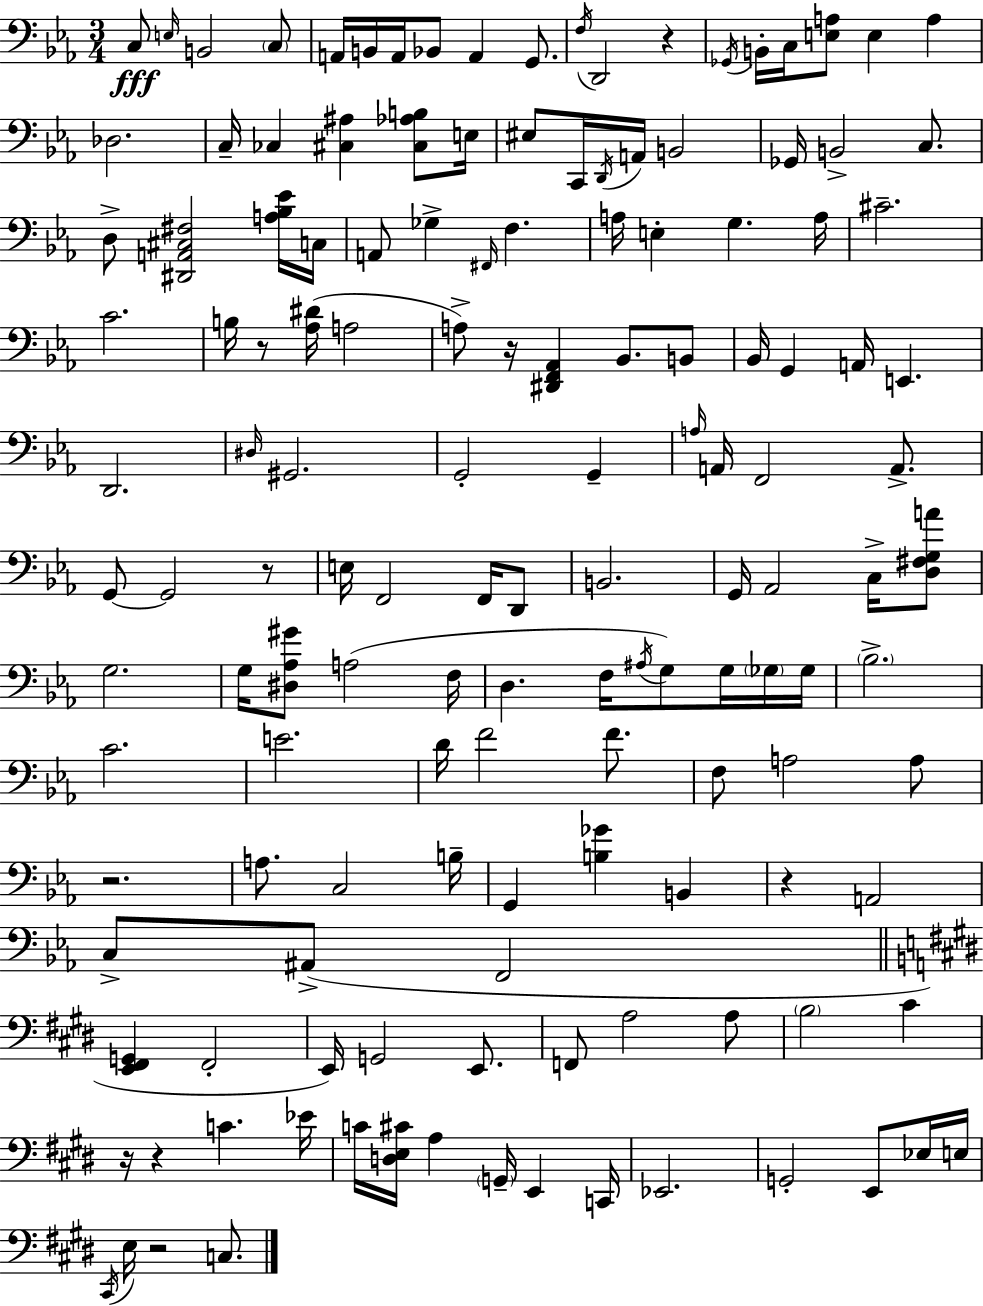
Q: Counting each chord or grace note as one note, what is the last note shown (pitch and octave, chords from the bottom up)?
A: C3